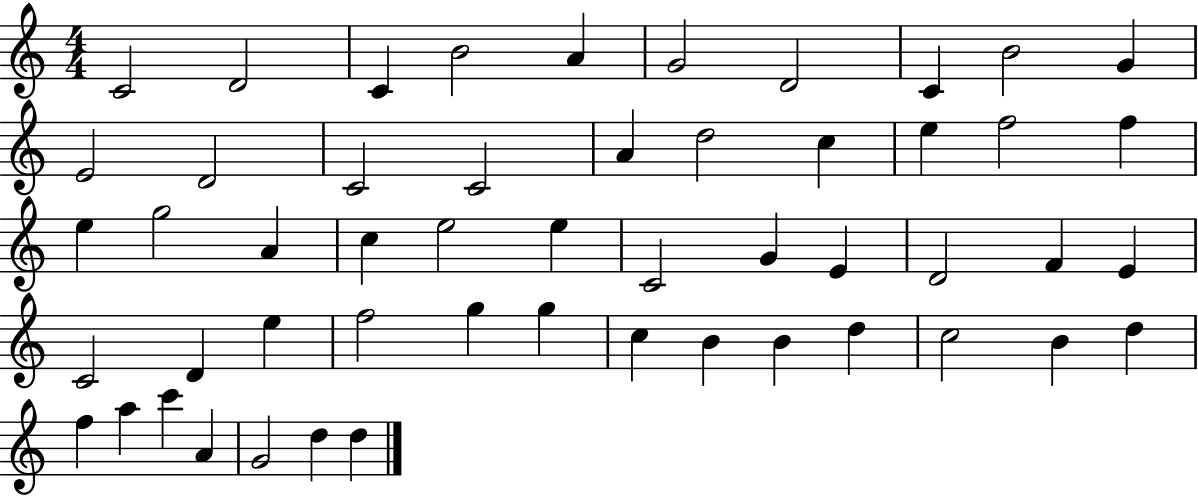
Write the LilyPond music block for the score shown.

{
  \clef treble
  \numericTimeSignature
  \time 4/4
  \key c \major
  c'2 d'2 | c'4 b'2 a'4 | g'2 d'2 | c'4 b'2 g'4 | \break e'2 d'2 | c'2 c'2 | a'4 d''2 c''4 | e''4 f''2 f''4 | \break e''4 g''2 a'4 | c''4 e''2 e''4 | c'2 g'4 e'4 | d'2 f'4 e'4 | \break c'2 d'4 e''4 | f''2 g''4 g''4 | c''4 b'4 b'4 d''4 | c''2 b'4 d''4 | \break f''4 a''4 c'''4 a'4 | g'2 d''4 d''4 | \bar "|."
}